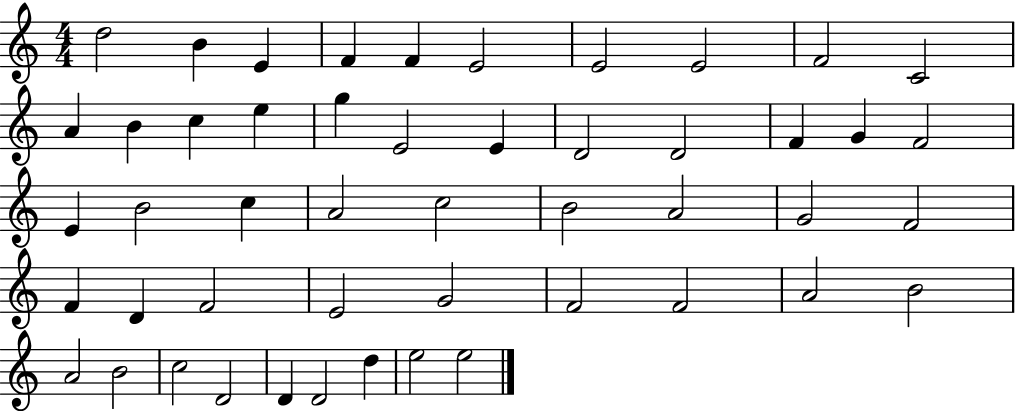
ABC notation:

X:1
T:
M:4/4
L:1/8
K:C
d4 B2 E2 | F2 F2 E4 | E4 E4 | F4 C4 |
A2 B2 c2 e2 | g2 E4 E2 | D4 D4 | F2 G2 F4 |
E2 B4 c2 | A4 c4 | B4 A4 | G4 F4 |
F2 D2 F4 | E4 G4 | F4 F4 | A4 B4 |
A4 B4 | c4 D4 | D2 D4 d2 | e4 e4 |]